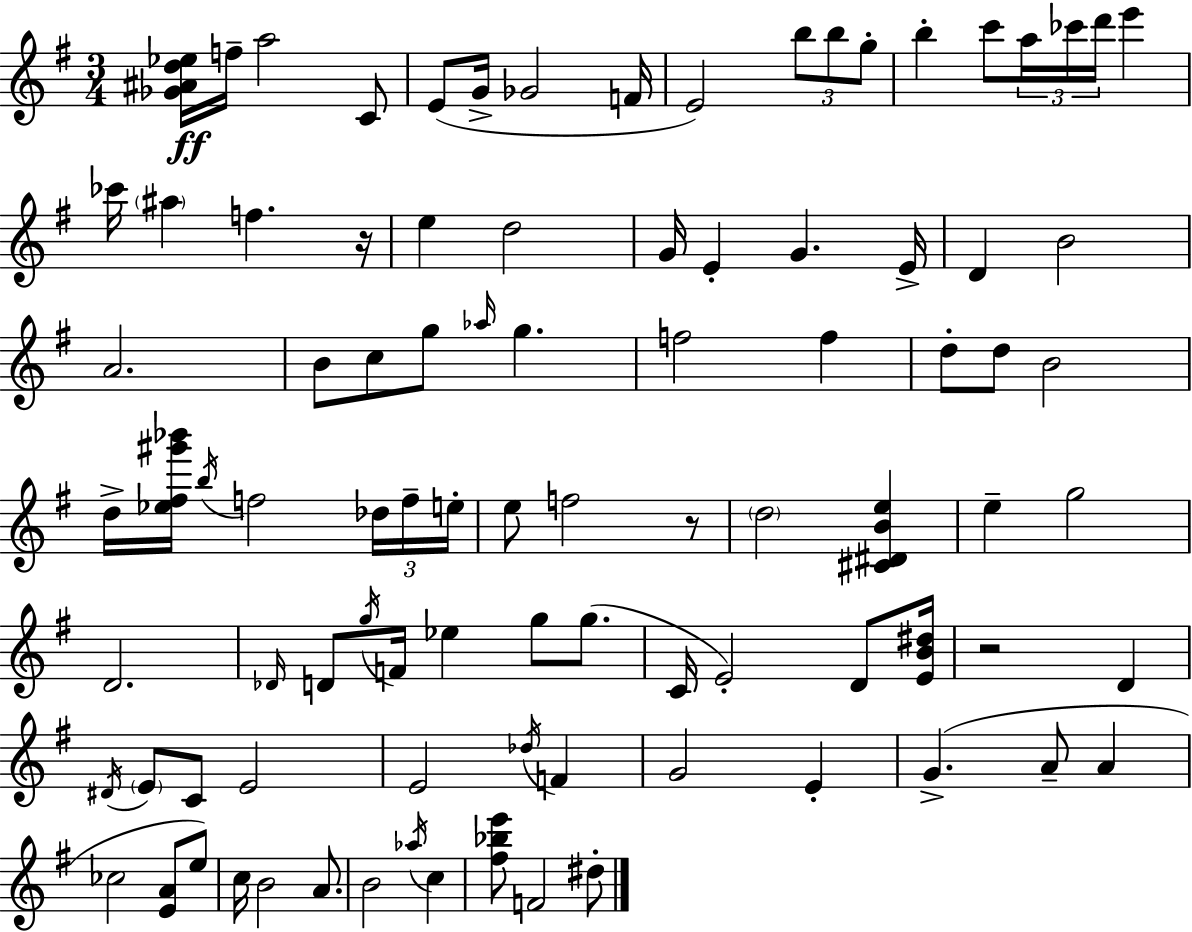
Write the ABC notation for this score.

X:1
T:
M:3/4
L:1/8
K:Em
!ff![_G^Ad_e]/2 !tenuto!=f/2 =a4 C | (E !accent!G/2 _G4 =F/2 | E4) (3b b .g | .b2 c' (3a/2 _c'/2 d'/2 e'2 |
_c'/2 ^a2 =f3 z/2 | e2 d4 | G/2 .E2 G3 !accent!E/2 | D2 B4 |
A6 | B c g {_a/2} g3 | =f4 =f2 | .d d B4 |
!accent!d/2 [_ef^g'_b']/2 {/=b/2} =f4 (3_d/2 !tenuto!=f/2 .=e/2 | e =f4 z | d4 [^C^DBe]2 | !tenuto!e2 g4 |
D6 | {_D/2} =D {/g/2} =F/2 _e2 g (g3/2 | C/2 .E4) D [EB^d]/2 | z4 D2 |
{/^D/2} E C E4 | E4 {/_d/2} =F2 | G4 .E2 | (!accent!G3 !tenuto!A A2 |
_c4 [EA] e) | c/2 B4 A3/2 | B4 {/_a/2} c2 | [f_be'] =F4 .^d |]